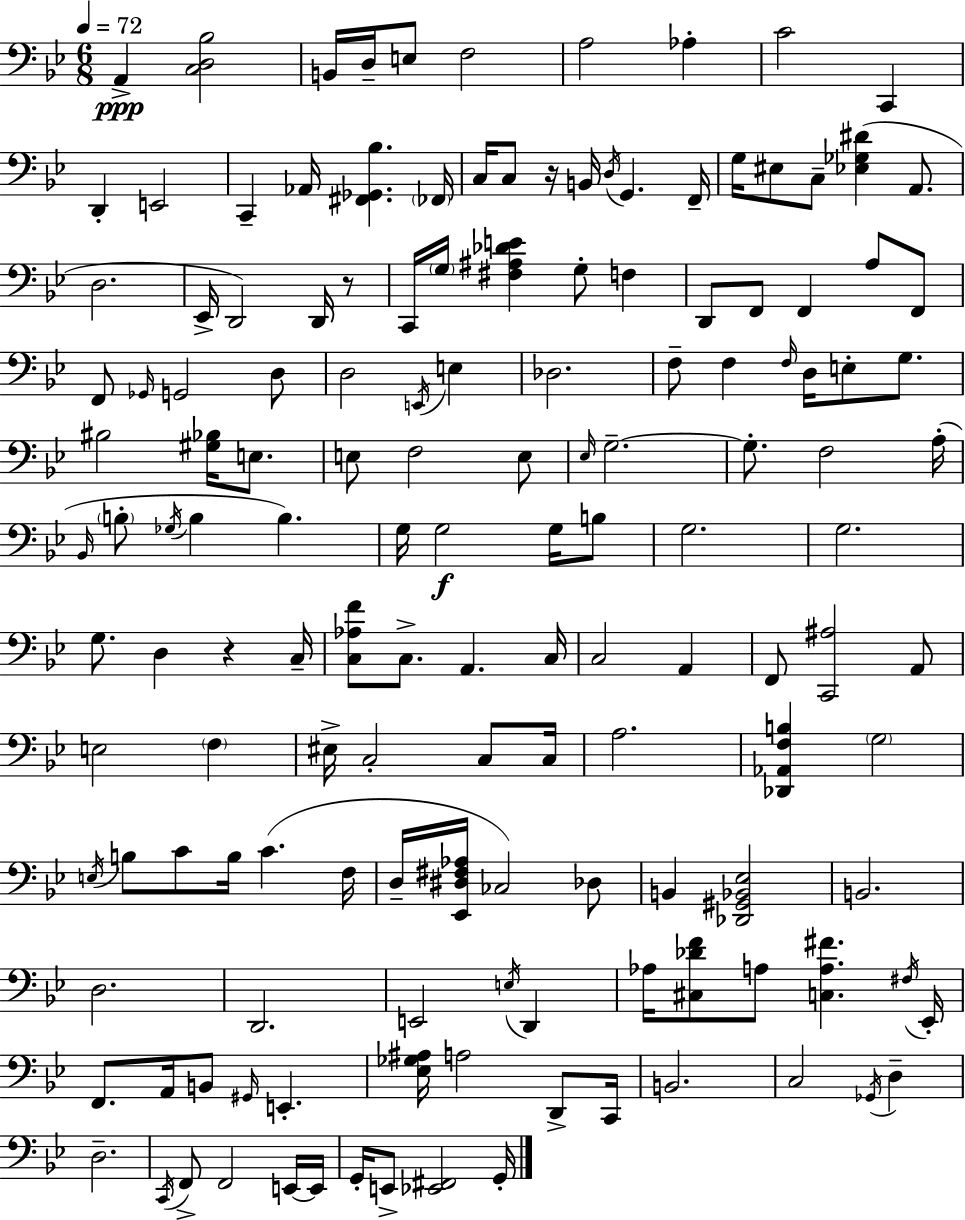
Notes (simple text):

A2/q [C3,D3,Bb3]/h B2/s D3/s E3/e F3/h A3/h Ab3/q C4/h C2/q D2/q E2/h C2/q Ab2/s [F#2,Gb2,Bb3]/q. Fb2/s C3/s C3/e R/s B2/s {D3/s} G2/q. F2/s G3/s E#3/e C3/e [Eb3,Gb3,D#4]/q A2/e. D3/h. Eb2/s D2/h D2/s R/e C2/s G3/s [F#3,A#3,Db4,E4]/q G3/e F3/q D2/e F2/e F2/q A3/e F2/e F2/e {Gb2/s} G2/h D3/e D3/h {E2/s} E3/q Db3/h. F3/e F3/q {F3/s} D3/s E3/e G3/e. B#3/h [G#3,Bb3]/s E3/e. E3/e F3/h E3/e {Eb3/s} G3/h. G3/e. F3/h A3/s {Bb2/s} B3/e {Gb3/s} B3/q B3/q. G3/s G3/h G3/s B3/e G3/h. G3/h. G3/e. D3/q R/q C3/s [C3,Ab3,F4]/e C3/e. A2/q. C3/s C3/h A2/q F2/e [C2,A#3]/h A2/e E3/h F3/q E#3/s C3/h C3/e C3/s A3/h. [Db2,Ab2,F3,B3]/q G3/h {E3/s} B3/e C4/e B3/s C4/q. F3/s D3/s [Eb2,D#3,F#3,Ab3]/s Cb3/h Db3/e B2/q [Db2,G#2,Bb2,Eb3]/h B2/h. D3/h. D2/h. E2/h {E3/s} D2/q Ab3/s [C#3,Db4,F4]/e A3/e [C3,A3,F#4]/q. {F#3/s} Eb2/s F2/e. A2/s B2/e {G#2/s} E2/q. [Eb3,Gb3,A#3]/s A3/h D2/e C2/s B2/h. C3/h {Gb2/s} D3/q D3/h. {C2/s} F2/e F2/h E2/s E2/s G2/s E2/e [Eb2,F#2]/h G2/s